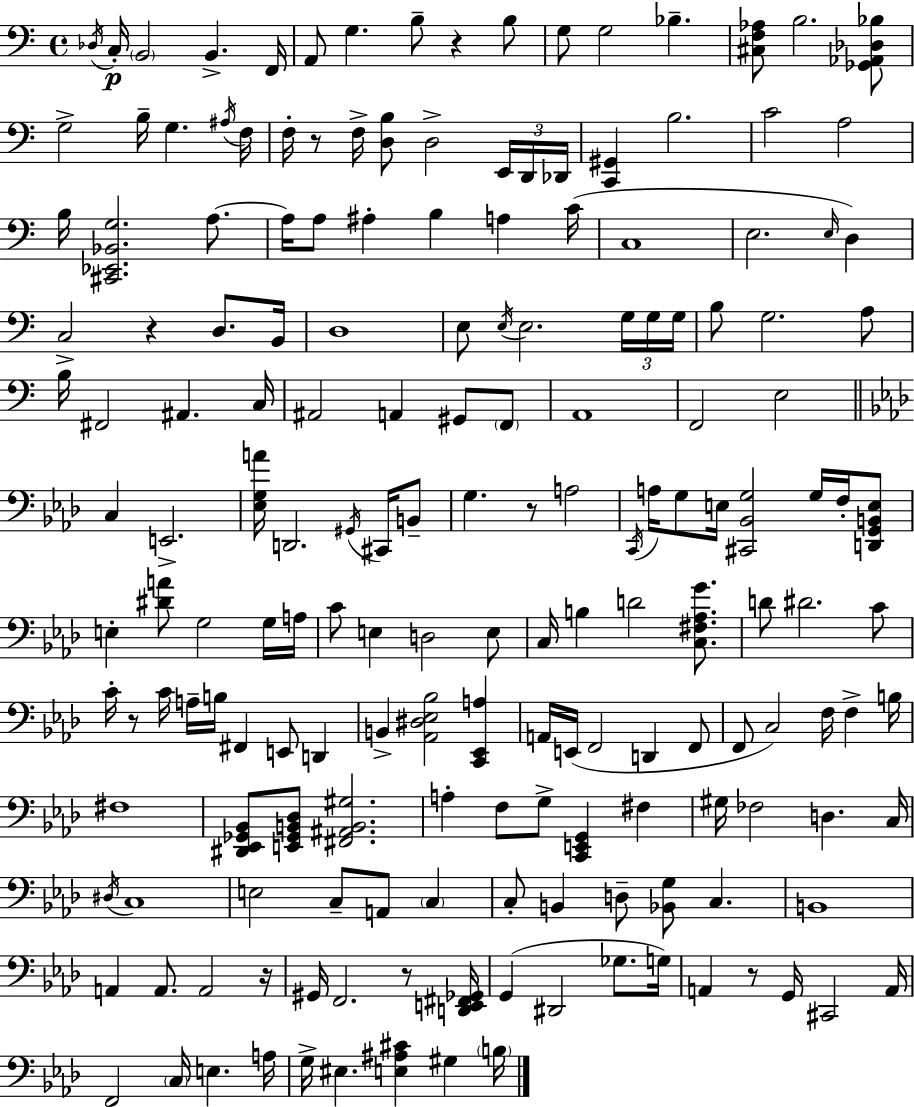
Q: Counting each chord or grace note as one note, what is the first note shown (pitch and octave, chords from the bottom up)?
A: Db3